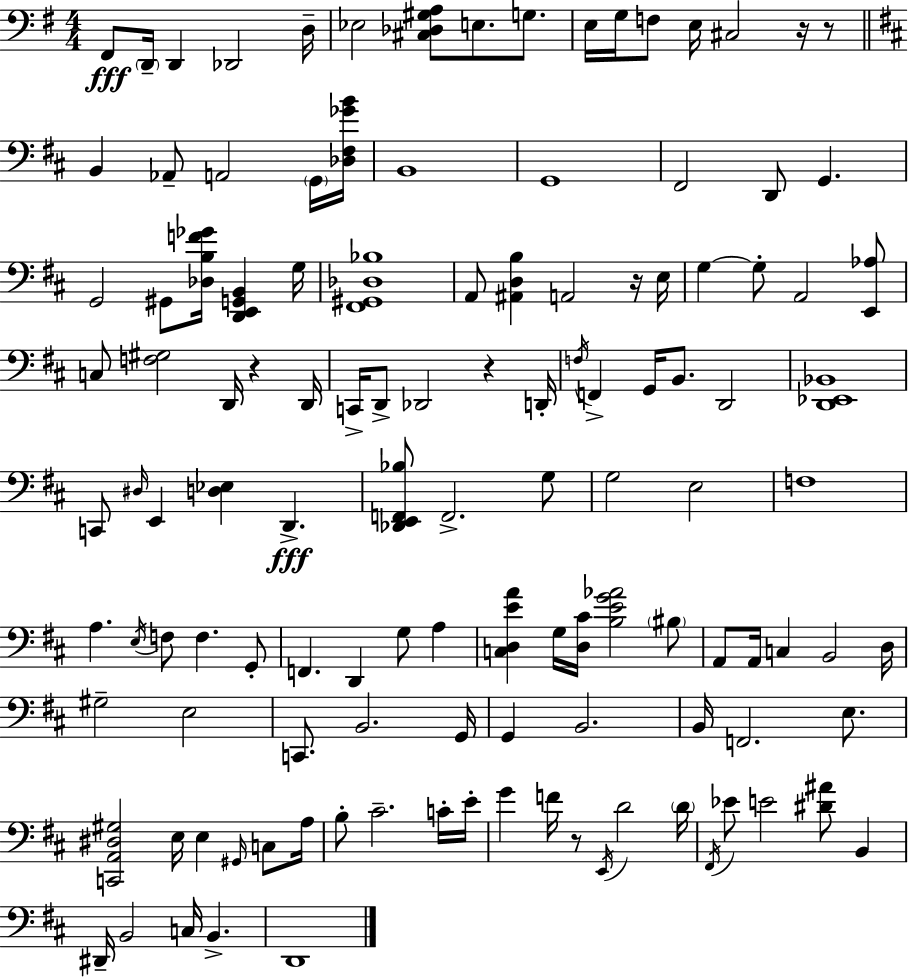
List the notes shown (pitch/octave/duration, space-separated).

F#2/e D2/s D2/q Db2/h D3/s Eb3/h [C#3,Db3,G#3,A3]/e E3/e. G3/e. E3/s G3/s F3/e E3/s C#3/h R/s R/e B2/q Ab2/e A2/h G2/s [Db3,F#3,Gb4,B4]/s B2/w G2/w F#2/h D2/e G2/q. G2/h G#2/e [Db3,B3,F4,Gb4]/s [D2,E2,G2,B2]/q G3/s [F#2,G#2,Db3,Bb3]/w A2/e [A#2,D3,B3]/q A2/h R/s E3/s G3/q G3/e A2/h [E2,Ab3]/e C3/e [F3,G#3]/h D2/s R/q D2/s C2/s D2/e Db2/h R/q D2/s {F3/s} F2/q G2/s B2/e. D2/h [D2,Eb2,Bb2]/w C2/e {D#3/s} E2/q [D3,Eb3]/q D2/q. [Db2,E2,F2,Bb3]/e F2/h. G3/e G3/h E3/h F3/w A3/q. {E3/s} F3/e F3/q. G2/e F2/q. D2/q G3/e A3/q [C3,D3,E4,A4]/q G3/s [D3,C#4]/s [B3,E4,G4,Ab4]/h B#3/e A2/e A2/s C3/q B2/h D3/s G#3/h E3/h C2/e. B2/h. G2/s G2/q B2/h. B2/s F2/h. E3/e. [C2,A2,D#3,G#3]/h E3/s E3/q {G#2/s} C3/e A3/s B3/e C#4/h. C4/s E4/s G4/q F4/s R/e {E2/s} D4/h D4/s {F#2/s} Eb4/e E4/h [D#4,A#4]/e B2/q D#2/s B2/h C3/s B2/q. D2/w